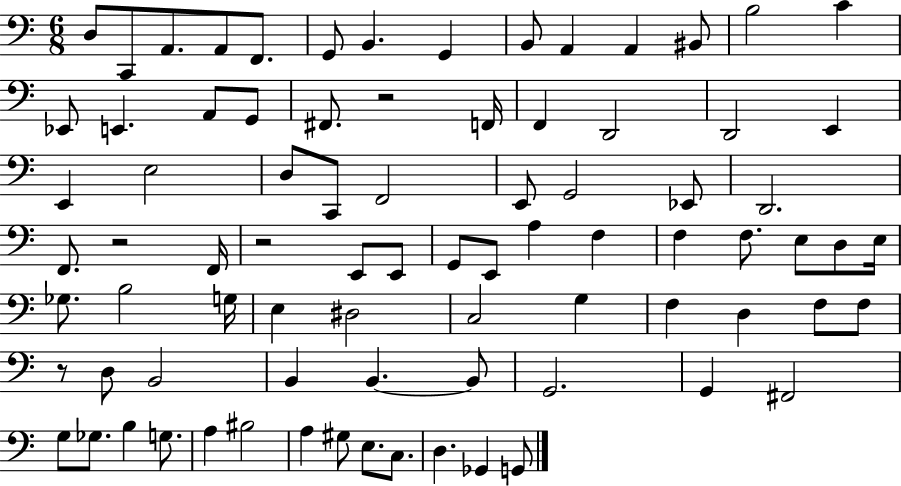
D3/e C2/e A2/e. A2/e F2/e. G2/e B2/q. G2/q B2/e A2/q A2/q B#2/e B3/h C4/q Eb2/e E2/q. A2/e G2/e F#2/e. R/h F2/s F2/q D2/h D2/h E2/q E2/q E3/h D3/e C2/e F2/h E2/e G2/h Eb2/e D2/h. F2/e. R/h F2/s R/h E2/e E2/e G2/e E2/e A3/q F3/q F3/q F3/e. E3/e D3/e E3/s Gb3/e. B3/h G3/s E3/q D#3/h C3/h G3/q F3/q D3/q F3/e F3/e R/e D3/e B2/h B2/q B2/q. B2/e G2/h. G2/q F#2/h G3/e Gb3/e. B3/q G3/e. A3/q B#3/h A3/q G#3/e E3/e. C3/e. D3/q. Gb2/q G2/e